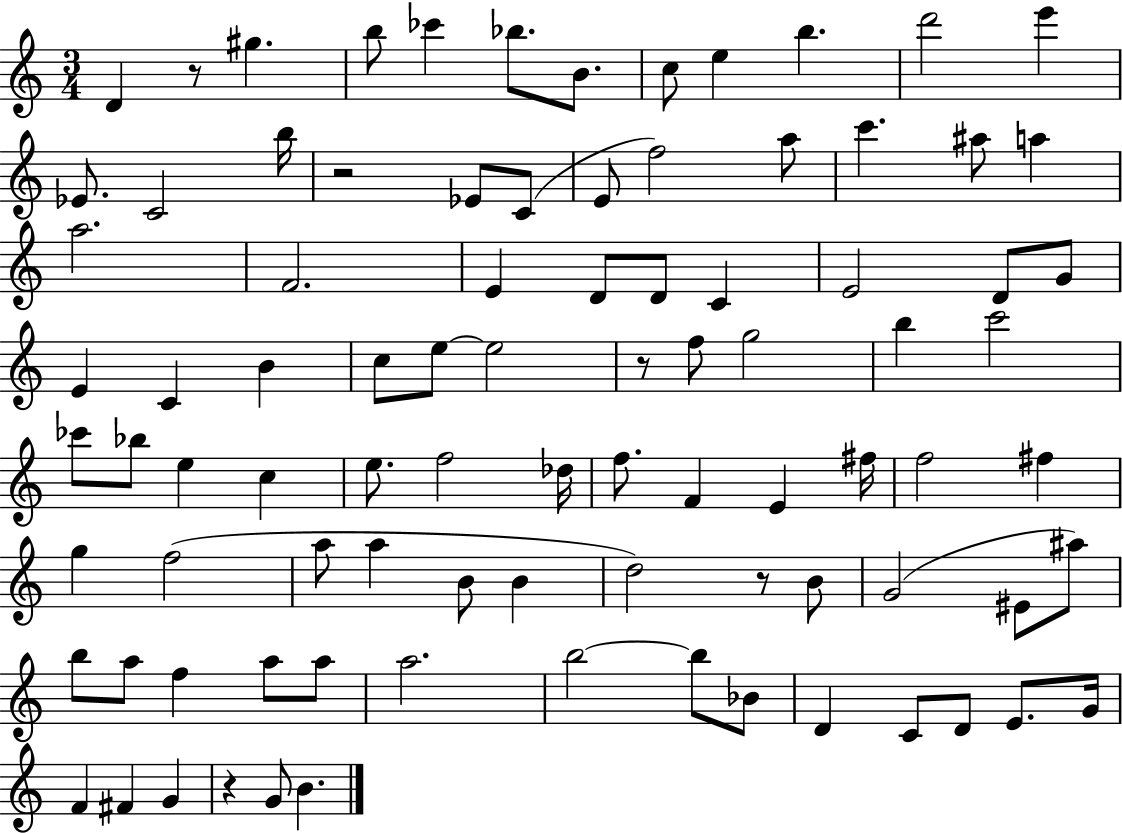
D4/q R/e G#5/q. B5/e Cb6/q Bb5/e. B4/e. C5/e E5/q B5/q. D6/h E6/q Eb4/e. C4/h B5/s R/h Eb4/e C4/e E4/e F5/h A5/e C6/q. A#5/e A5/q A5/h. F4/h. E4/q D4/e D4/e C4/q E4/h D4/e G4/e E4/q C4/q B4/q C5/e E5/e E5/h R/e F5/e G5/h B5/q C6/h Cb6/e Bb5/e E5/q C5/q E5/e. F5/h Db5/s F5/e. F4/q E4/q F#5/s F5/h F#5/q G5/q F5/h A5/e A5/q B4/e B4/q D5/h R/e B4/e G4/h E#4/e A#5/e B5/e A5/e F5/q A5/e A5/e A5/h. B5/h B5/e Bb4/e D4/q C4/e D4/e E4/e. G4/s F4/q F#4/q G4/q R/q G4/e B4/q.